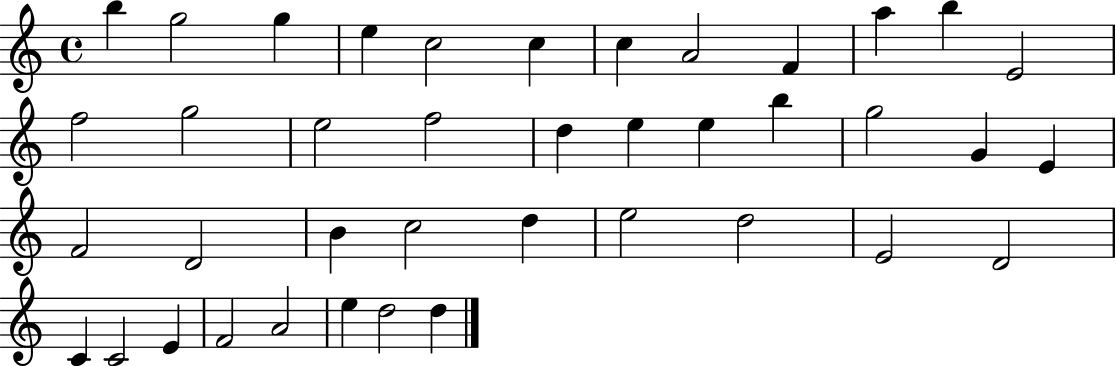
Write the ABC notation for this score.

X:1
T:
M:C
L:1/8
K:C
b2 g4 g2 | e2 c4 c2 | c2 A4 F2 | a2 b2 E4 |
f4 g4 | e4 f4 | d2 e2 e2 b2 | g4 G2 E2 |
F4 D4 | B2 c4 d2 | e4 d4 | E4 D4 |
C2 C4 E2 | F4 A4 | e2 d4 d2 |]